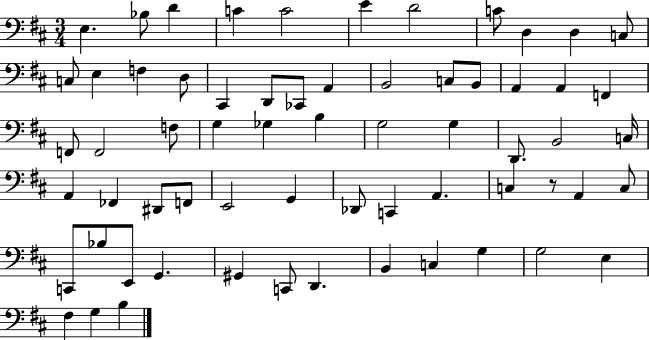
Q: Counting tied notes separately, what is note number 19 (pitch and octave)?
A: A2